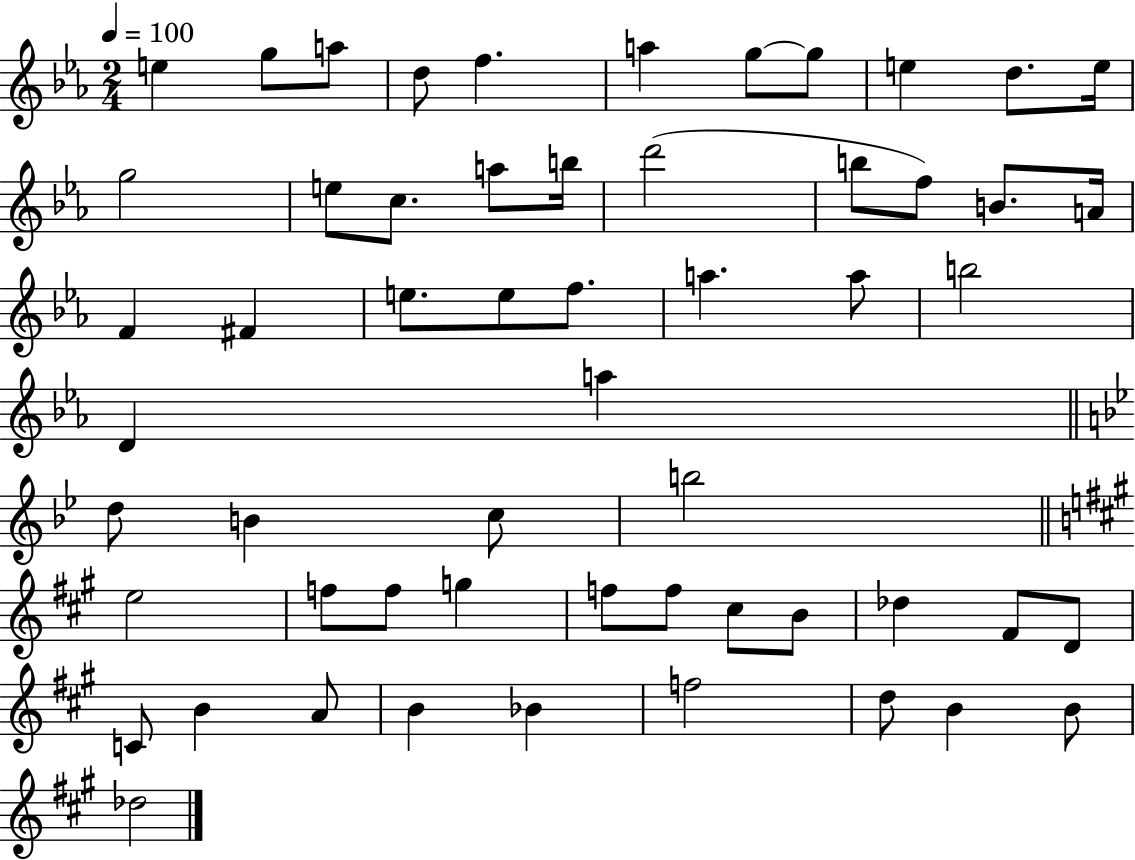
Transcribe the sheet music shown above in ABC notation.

X:1
T:
M:2/4
L:1/8
Q:1/4=100
K:Eb
=e2 g =a | d f3 | =a2 g- g | =e2 d3/2 =e/2 |
g4 | =e c3/2 =a =b/2 | (d'4 | =b f) =B3/2 =A/2 |
F2 ^F2 | =e3/2 =e f3/2 | =a3 =a | =b4 |
D2 =a2 ||
K:Gm
d =B2 c | =b4 ||
K:A
e4 | =f =f =g2 | =f =f c B | _d2 F =D |
=C B2 A | B2 _B2 | =f4 | d B2 B |
_d4 |]